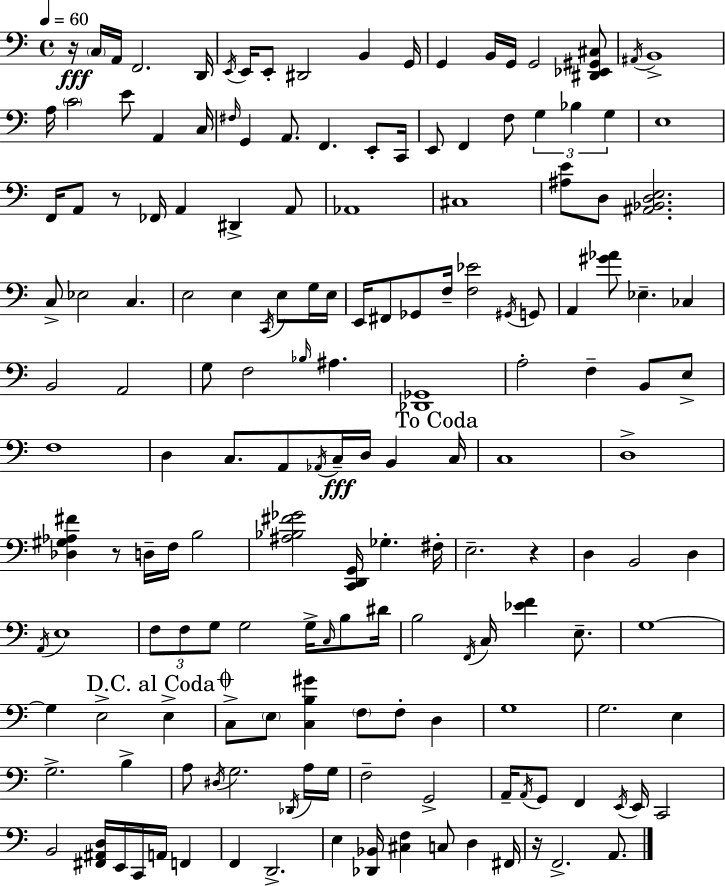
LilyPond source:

{
  \clef bass
  \time 4/4
  \defaultTimeSignature
  \key a \minor
  \tempo 4 = 60
  r16\fff \parenthesize c16 a,16 f,2. d,16 | \acciaccatura { e,16 } e,16 e,8-. dis,2 b,4 g,16 | g,4 b,16 g,16 g,2 <dis, ees, gis, cis>8 | \acciaccatura { ais,16 } b,1-> | \break a16 \parenthesize c'2 e'8 a,4 c16 | \grace { fis16 } g,4 a,8. f,4. e,8-. c,16 | e,8 f,4 f8 \tuplet 3/2 { g4 bes4 g4 } | e1 | \break f,16 a,8 r8 fes,16 a,4 dis,4-> a,8 | aes,1 | cis1 | <ais e'>8 d8 <ais, bes, d e>2. | \break c8-> ees2 c4. | e2 e4 \acciaccatura { c,16 } e8 g16 e16 | e,16 fis,8 ges,8 f16-- <f ees'>2 \acciaccatura { gis,16 } g,8 | a,4 <gis' aes'>8 ees4.-- ces4 | \break b,2 a,2 | g8 f2 \grace { bes16 } ais4. | <des, ges,>1 | a2-. f4-- b,8 e8-> | \break f1 | d4 c8. a,8 \acciaccatura { aes,16 }\fff c16-- d16 b,4 c16 | \once \override Score.RehearsalMark.break-visibility = #begin-of-line-invisible \once \override Score.RehearsalMark.self-alignment-X = #RIGHT \mark "To Coda" c1 | d1-> | \break <des gis aes fis'>4 r8 d16-- f16 b2 | <ais bes fis' ges'>2 <c, d, g,>16 ges4.-. fis16-. | e2.-- r4 | d4 b,2 d4 | \break \acciaccatura { a,16 } e1 | \tuplet 3/2 { f8 f8 g8 } g2 g16-> \grace { c16 } b8 dis'16 | b2 \acciaccatura { f,16 } c16 <ees' f'>4 e8.-- | g1~ | \break g4 e2-> e4-> | \once \override Score.RehearsalMark.break-visibility = #begin-of-line-invisible \once \override Score.RehearsalMark.self-alignment-X = #RIGHT \mark "D.C. al Coda" <>^\markup { \musicglyph "scripts.coda" } c8-> \parenthesize e8 <c b gis'>4 \parenthesize f8 f8-. d4 | g1 | g2. e4 | \break g2.-> b4-> | a8 \acciaccatura { dis16 } g2. \acciaccatura { des,16 } a16 g16 | f2-- g,2-> | a,16-- \acciaccatura { a,16 } g,8 f,4 \acciaccatura { e,16 } e,16 c,2 | \break b,2 <fis, ais, d>16 e,16 c,16 a,16 f,4 | f,4 d,2.-> | e4 <des, bes,>16 <cis f>4 c8 d4 fis,16 | r16 f,2.-> a,8. | \break \bar "|."
}